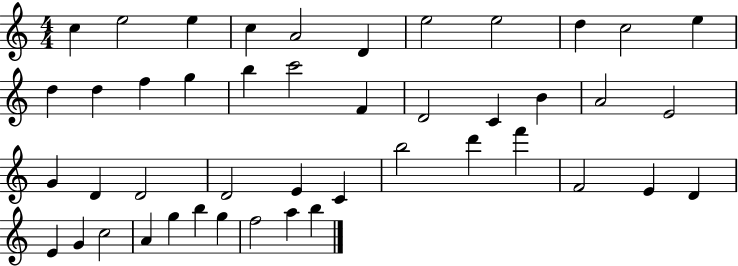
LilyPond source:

{
  \clef treble
  \numericTimeSignature
  \time 4/4
  \key c \major
  c''4 e''2 e''4 | c''4 a'2 d'4 | e''2 e''2 | d''4 c''2 e''4 | \break d''4 d''4 f''4 g''4 | b''4 c'''2 f'4 | d'2 c'4 b'4 | a'2 e'2 | \break g'4 d'4 d'2 | d'2 e'4 c'4 | b''2 d'''4 f'''4 | f'2 e'4 d'4 | \break e'4 g'4 c''2 | a'4 g''4 b''4 g''4 | f''2 a''4 b''4 | \bar "|."
}